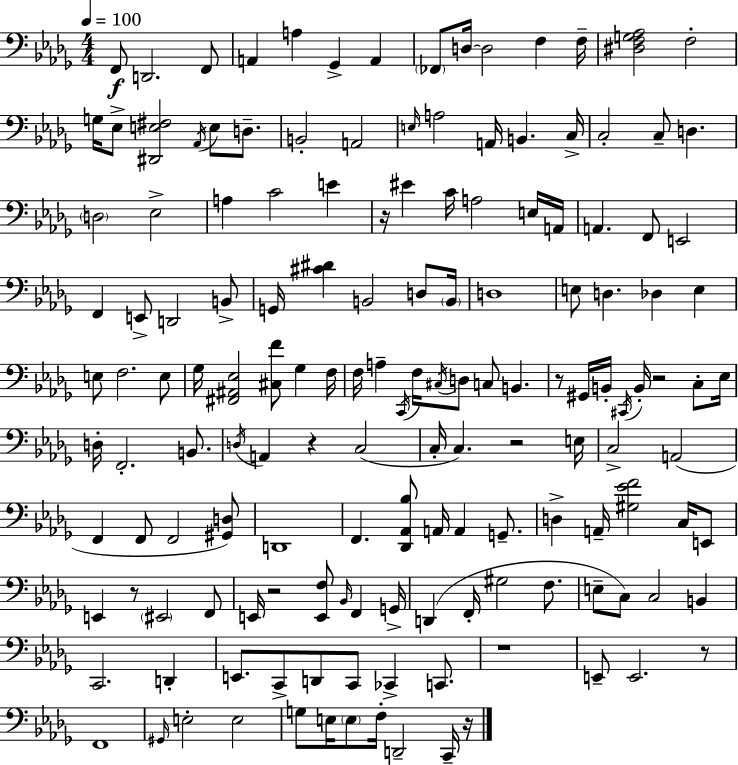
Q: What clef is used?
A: bass